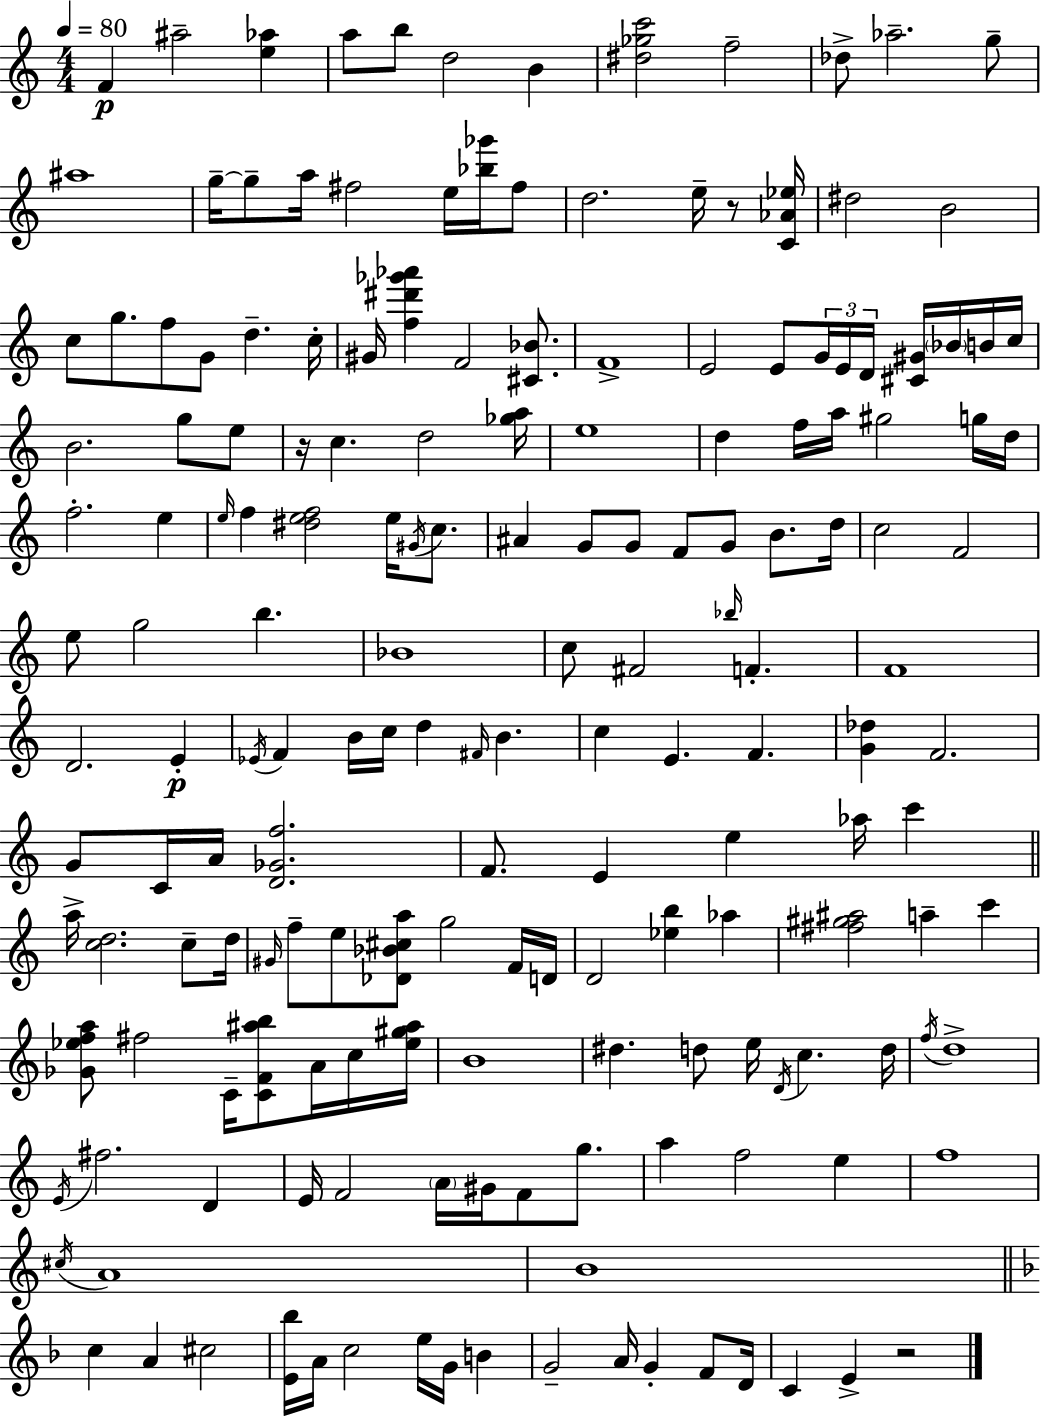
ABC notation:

X:1
T:
M:4/4
L:1/8
Q:1/4=80
K:Am
!p!F2 !tenuto!^a4 [e_a]2 | a b d4 B2 | [^d_gc']4 !tenuto!f4 | !accent!_d !tenuto!_a6 !tenuto!g |
^a8 | !tenuto!g/2- !tenuto!g a/2 ^f4 e/2 [_b_g']/2 ^f | d6 !tenuto!e/2 z [C_A_e]/2 | ^d4 B4 |
c g3/2 f G !tenuto!d3 .c/2 | ^G/2 [f^d'_g'_a']2 F4 [^C_B]3/2 | !accent!F8 | E4 E (3G/2 E/2 D/2 [^C^G]/2 _B/2 =B/2 =c/2 |
B6 g e | z/2 c3 d4 [_ga]/2 | e8 | d2 f/2 a/2 ^g4 =g/2 d/2 |
.f6 e2 | {e/2} f2 [^def]4 e/2 {/^G/2} c3/2 | ^A2 G G F G B3/2 d/2 | c4 F4 |
e g4 b3 | _B8 | c ^F4 {_b/2} .=F3 | F8 |
D6 !p!.E2 | {/_E/2} F2 B/2 c/2 d2 {^F/2} B3 | c2 E3 F3 | [G_d]2 F6 |
G C/2 A/2 [D_Gf]6 | F3/2 E2 e2 _a/2 c'2 ||
K:C
!accent!a/2 [cd]6 !tenuto!c d/2 | {^G/2} !tenuto!f e [_D_B^ca] =g4 F/2 =D/2 | D4 [_eb]2 _a2 | [^f^g^a]4 !tenuto!=a2 c'2 |
[_G_efa] ^f4 !tenuto!C/2 [C=F^ab] =A/2 c/2 [_e^g^a]/2 | B8 | ^d3 =d e/2 {/=D/2} c3 =d/2 | {/f/2} !accent!d8 |
{/E/2} ^f6 D2 | E/2 F4 A/2 ^G/2 F =g3/2 | a2 f4 e2 | f8 |
{/^c/2} A8 | B8 ||
K:F
c2 A2 ^c4 | [Eb]/2 A/2 c4 e/2 G/2 =B2 | !tenuto!G4 A/2 .G2 F D/2 | C2 !accent!E2 z4 |]